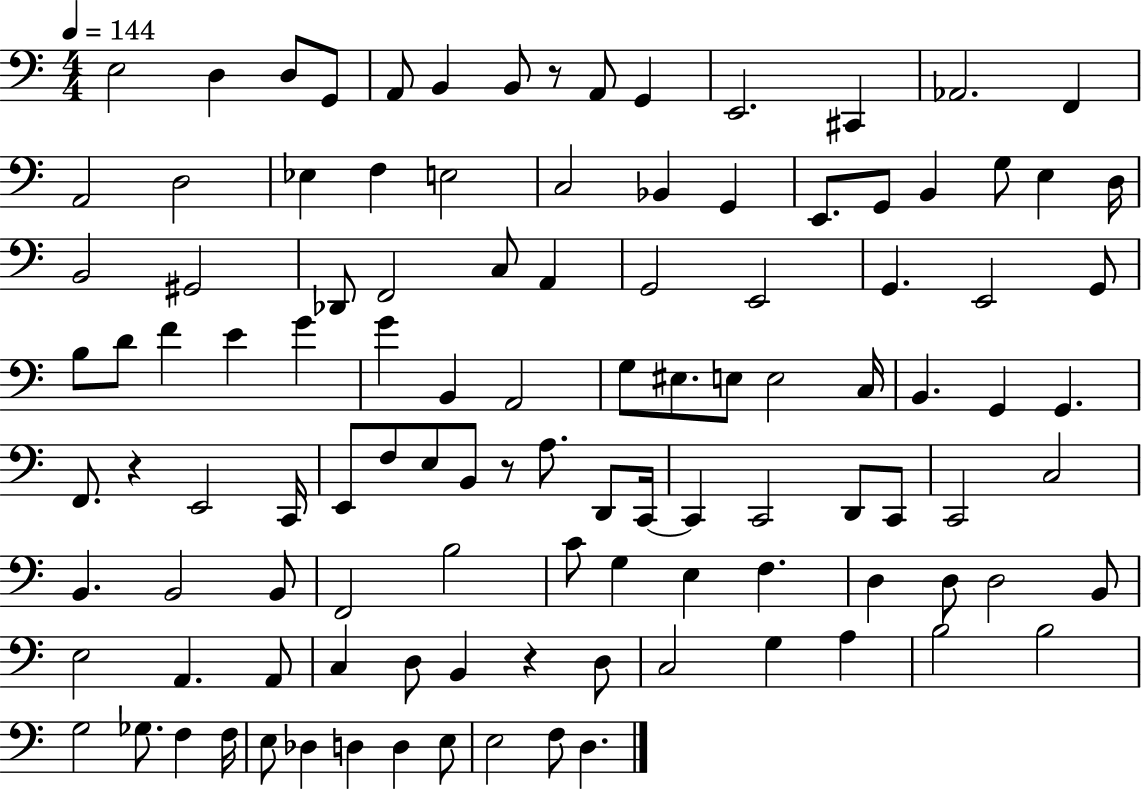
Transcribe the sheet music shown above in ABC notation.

X:1
T:
M:4/4
L:1/8
Q:1/4=144
K:C clef=bass
E,4 D,2 D, G,, | A,, B,,2 B,, z A,, G,,2 | E,,6 ^C,,2 | _A,,6 F,,2 |
A,,4 D,4 | _E,2 F,2 =E,4 | C,4 _B,,2 G,,2 | E,,3/2 G,, B,,2 G, E,2 D,/2 |
B,,4 ^G,,4 | _D,, F,,4 C, A,,2 | G,,4 E,,4 | G,,3 E,,4 G,, |
B, D F2 E2 G2 | G2 B,,2 A,,4 | G, ^E,3/2 =E, =E,4 C,/2 | B,,3 G,,2 G,,3 |
F,,3/2 z2 E,,4 C,,/2 | E,, F, E, B,, z A,3/2 D,, C,,/2- | C,,2 C,,4 D,, C,, | C,,4 C,4 |
B,,3 B,,4 B,, | F,,4 B,4 | C G,2 E,2 F,3 | D,2 D, D,4 B,, |
E,4 A,,3 A,, | C,2 D, B,,2 z2 D, | C,4 G,2 A,2 | B,4 B,4 |
G,4 _G,3/2 F,2 F,/2 | E, _D,2 =D,2 =D,2 E, | E,4 F, D,3 |]